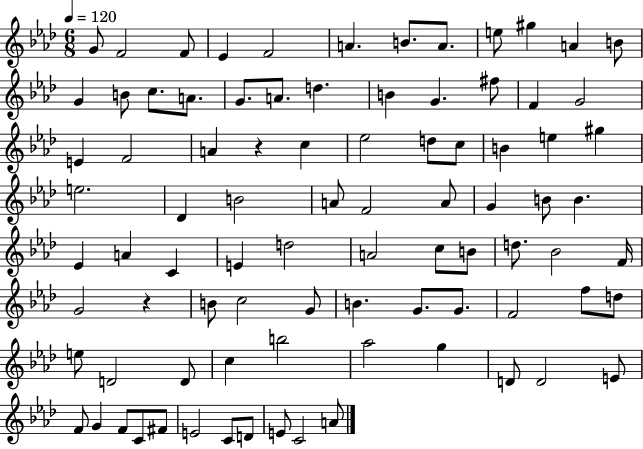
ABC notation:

X:1
T:
M:6/8
L:1/8
Q:1/4=120
K:Ab
G F4 F | E2 F4 | =A3 =B3/2 =A3/2 | =e ^g2 =A2 =B |
G2 =B c3/2 =A3/2 | G3/2 =A3/2 =d3 | =B2 G3 ^f | F2 G4 |
=E2 F4 | =A2 z2 c2 | e4 =d c | =B2 =e2 ^g2 |
=e6 | D2 =B4 | =A F4 =A | G2 =B =B3 |
E2 =A2 C2 | =E2 =d4 | =A4 c =B | =d3/2 B4 F/2 |
G4 z2 | =B c4 G | =B3 G3/2 G3/2 | F4 f =d |
=e =D4 =D | c2 =b4 | a4 g2 | =D =D4 =E |
F G2 F C ^F | =E4 C =D | =E C4 =A |]